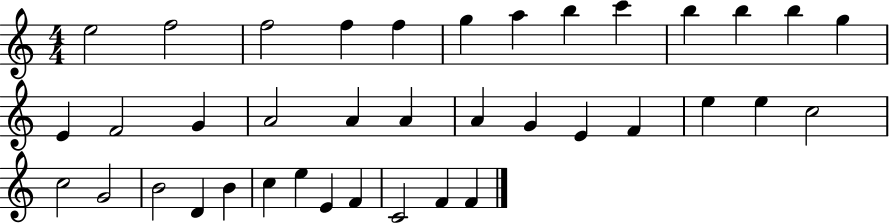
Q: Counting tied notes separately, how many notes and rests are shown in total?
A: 38